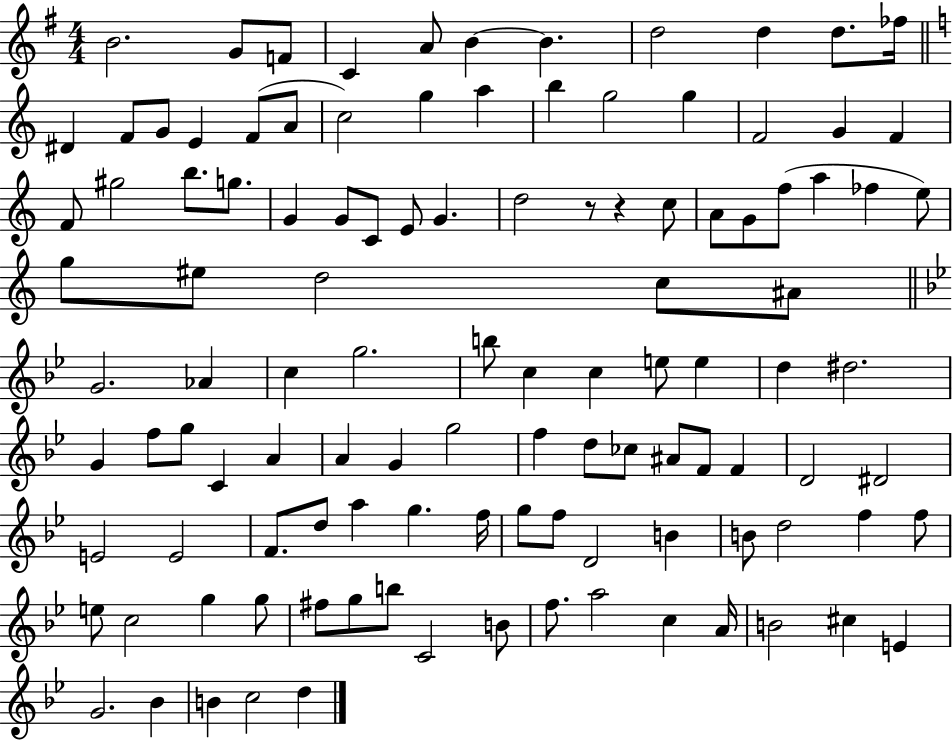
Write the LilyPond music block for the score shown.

{
  \clef treble
  \numericTimeSignature
  \time 4/4
  \key g \major
  b'2. g'8 f'8 | c'4 a'8 b'4~ b'4. | d''2 d''4 d''8. fes''16 | \bar "||" \break \key c \major dis'4 f'8 g'8 e'4 f'8( a'8 | c''2) g''4 a''4 | b''4 g''2 g''4 | f'2 g'4 f'4 | \break f'8 gis''2 b''8. g''8. | g'4 g'8 c'8 e'8 g'4. | d''2 r8 r4 c''8 | a'8 g'8 f''8( a''4 fes''4 e''8) | \break g''8 eis''8 d''2 c''8 ais'8 | \bar "||" \break \key g \minor g'2. aes'4 | c''4 g''2. | b''8 c''4 c''4 e''8 e''4 | d''4 dis''2. | \break g'4 f''8 g''8 c'4 a'4 | a'4 g'4 g''2 | f''4 d''8 ces''8 ais'8 f'8 f'4 | d'2 dis'2 | \break e'2 e'2 | f'8. d''8 a''4 g''4. f''16 | g''8 f''8 d'2 b'4 | b'8 d''2 f''4 f''8 | \break e''8 c''2 g''4 g''8 | fis''8 g''8 b''8 c'2 b'8 | f''8. a''2 c''4 a'16 | b'2 cis''4 e'4 | \break g'2. bes'4 | b'4 c''2 d''4 | \bar "|."
}